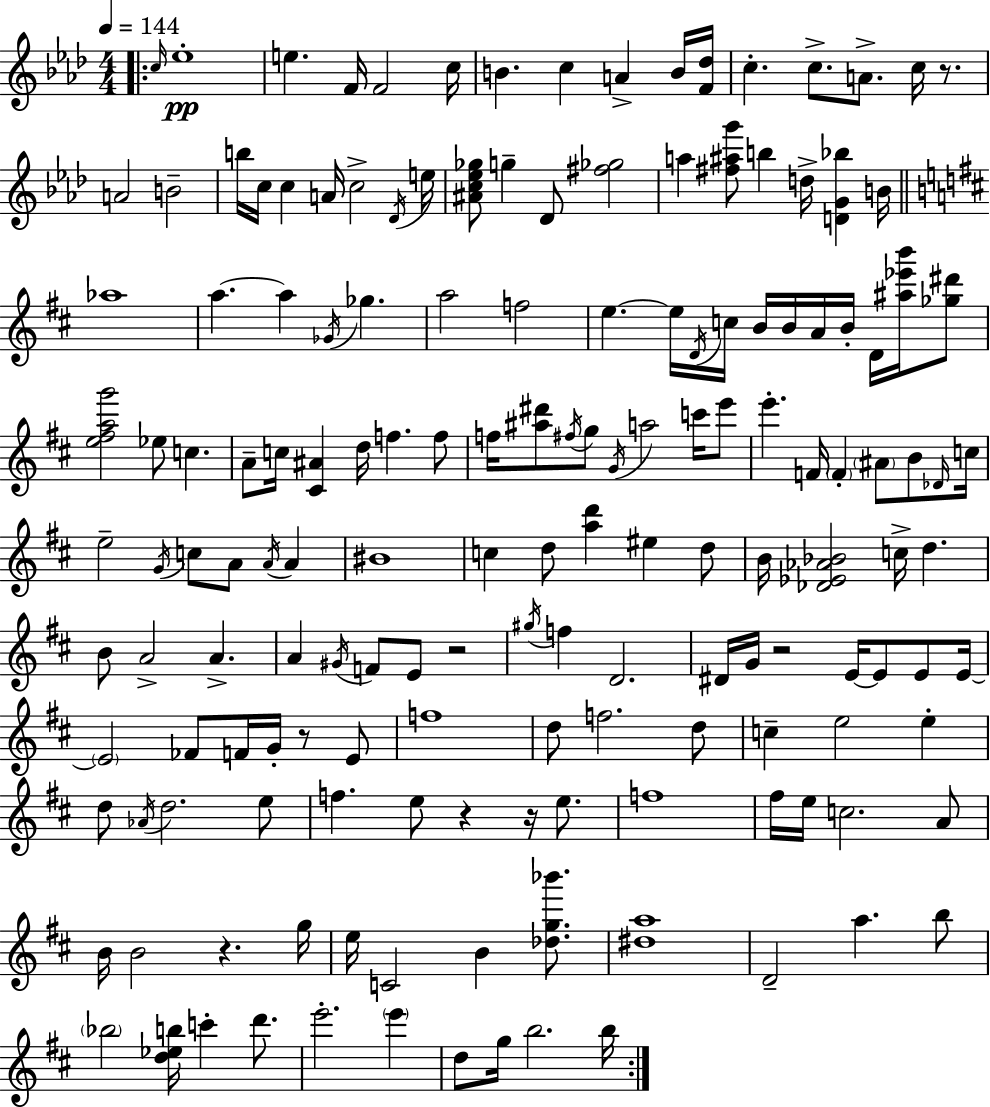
{C5/s} Eb5/w E5/q. F4/s F4/h C5/s B4/q. C5/q A4/q B4/s [F4,Db5]/s C5/q. C5/e. A4/e. C5/s R/e. A4/h B4/h B5/s C5/s C5/q A4/s C5/h {Db4/s} E5/s [A#4,C5,Eb5,Gb5]/e G5/q Db4/e [F#5,Gb5]/h A5/q [F#5,A#5,G6]/e B5/q D5/s [D4,G4,Bb5]/q B4/s Ab5/w A5/q. A5/q {Gb4/s} Gb5/q. A5/h F5/h E5/q. E5/s {D4/s} C5/s B4/s B4/s A4/s B4/s D4/s [A#5,Eb6,B6]/s [Gb5,D#6]/e [E5,F#5,A5,G6]/h Eb5/e C5/q. A4/e C5/s [C#4,A#4]/q D5/s F5/q. F5/e F5/s [A#5,D#6]/e {F#5/s} G5/e {G4/s} A5/h C6/s E6/e E6/q. F4/s F4/q A#4/e B4/e {Db4/s} C5/s E5/h {G4/s} C5/e A4/e {A4/s} A4/q B#4/w C5/q D5/e [A5,D6]/q E#5/q D5/e B4/s [Db4,Eb4,Ab4,Bb4]/h C5/s D5/q. B4/e A4/h A4/q. A4/q {G#4/s} F4/e E4/e R/h {G#5/s} F5/q D4/h. D#4/s G4/s R/h E4/s E4/e E4/e E4/s E4/h Fb4/e F4/s G4/s R/e E4/e F5/w D5/e F5/h. D5/e C5/q E5/h E5/q D5/e {Ab4/s} D5/h. E5/e F5/q. E5/e R/q R/s E5/e. F5/w F#5/s E5/s C5/h. A4/e B4/s B4/h R/q. G5/s E5/s C4/h B4/q [Db5,G5,Bb6]/e. [D#5,A5]/w D4/h A5/q. B5/e Bb5/h [D5,Eb5,B5]/s C6/q D6/e. E6/h. E6/q D5/e G5/s B5/h. B5/s